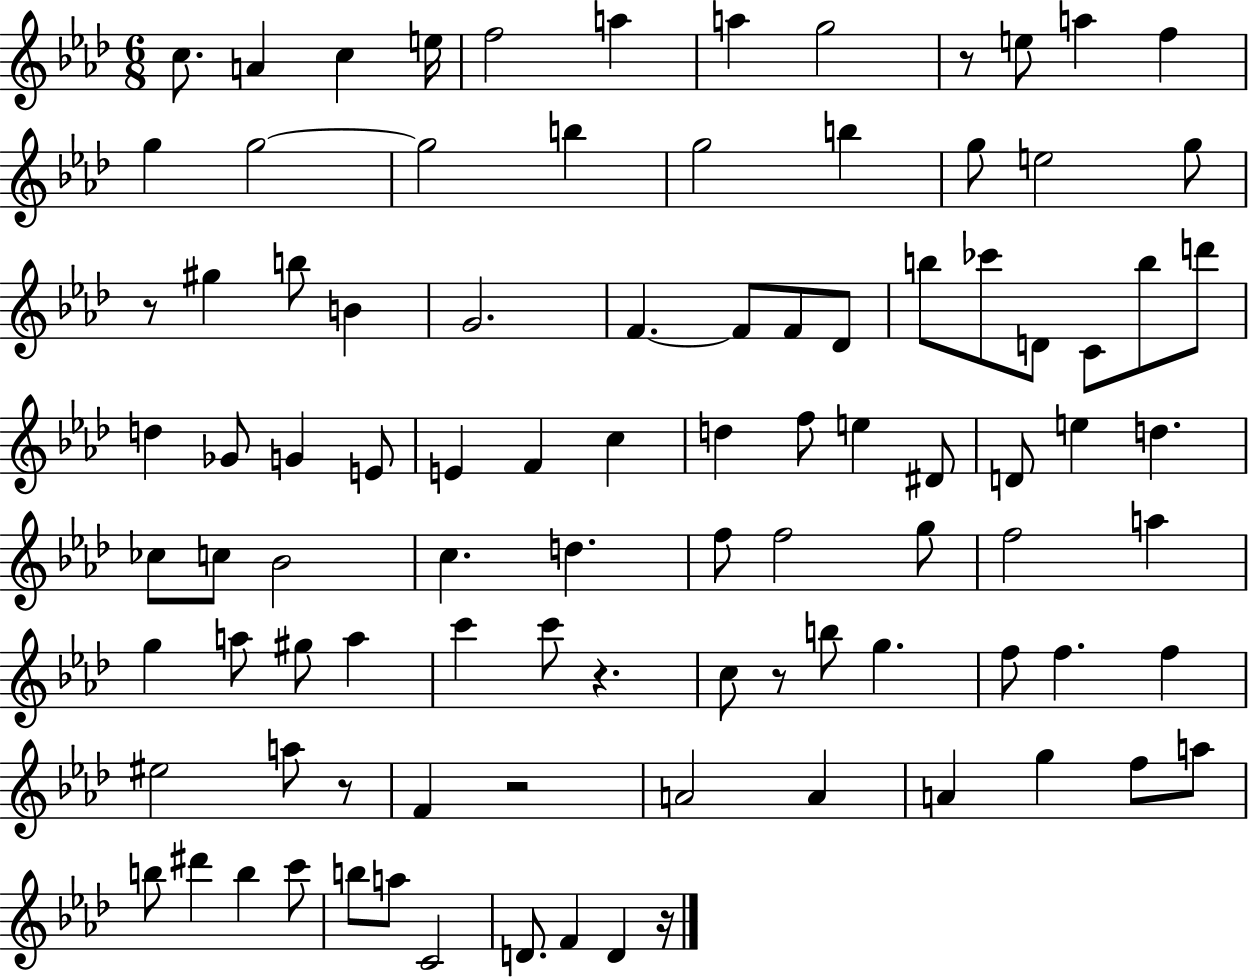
C5/e. A4/q C5/q E5/s F5/h A5/q A5/q G5/h R/e E5/e A5/q F5/q G5/q G5/h G5/h B5/q G5/h B5/q G5/e E5/h G5/e R/e G#5/q B5/e B4/q G4/h. F4/q. F4/e F4/e Db4/e B5/e Cb6/e D4/e C4/e B5/e D6/e D5/q Gb4/e G4/q E4/e E4/q F4/q C5/q D5/q F5/e E5/q D#4/e D4/e E5/q D5/q. Cb5/e C5/e Bb4/h C5/q. D5/q. F5/e F5/h G5/e F5/h A5/q G5/q A5/e G#5/e A5/q C6/q C6/e R/q. C5/e R/e B5/e G5/q. F5/e F5/q. F5/q E#5/h A5/e R/e F4/q R/h A4/h A4/q A4/q G5/q F5/e A5/e B5/e D#6/q B5/q C6/e B5/e A5/e C4/h D4/e. F4/q D4/q R/s